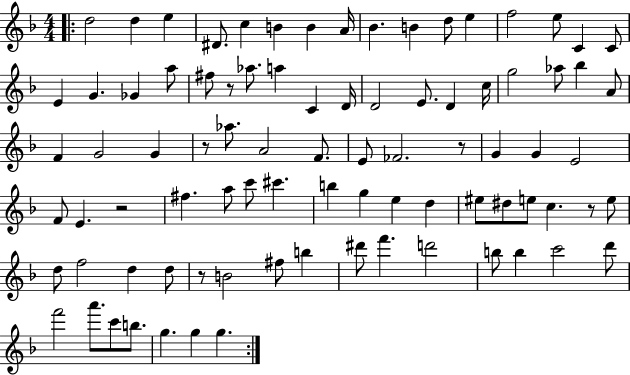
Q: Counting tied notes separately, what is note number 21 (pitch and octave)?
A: F#5